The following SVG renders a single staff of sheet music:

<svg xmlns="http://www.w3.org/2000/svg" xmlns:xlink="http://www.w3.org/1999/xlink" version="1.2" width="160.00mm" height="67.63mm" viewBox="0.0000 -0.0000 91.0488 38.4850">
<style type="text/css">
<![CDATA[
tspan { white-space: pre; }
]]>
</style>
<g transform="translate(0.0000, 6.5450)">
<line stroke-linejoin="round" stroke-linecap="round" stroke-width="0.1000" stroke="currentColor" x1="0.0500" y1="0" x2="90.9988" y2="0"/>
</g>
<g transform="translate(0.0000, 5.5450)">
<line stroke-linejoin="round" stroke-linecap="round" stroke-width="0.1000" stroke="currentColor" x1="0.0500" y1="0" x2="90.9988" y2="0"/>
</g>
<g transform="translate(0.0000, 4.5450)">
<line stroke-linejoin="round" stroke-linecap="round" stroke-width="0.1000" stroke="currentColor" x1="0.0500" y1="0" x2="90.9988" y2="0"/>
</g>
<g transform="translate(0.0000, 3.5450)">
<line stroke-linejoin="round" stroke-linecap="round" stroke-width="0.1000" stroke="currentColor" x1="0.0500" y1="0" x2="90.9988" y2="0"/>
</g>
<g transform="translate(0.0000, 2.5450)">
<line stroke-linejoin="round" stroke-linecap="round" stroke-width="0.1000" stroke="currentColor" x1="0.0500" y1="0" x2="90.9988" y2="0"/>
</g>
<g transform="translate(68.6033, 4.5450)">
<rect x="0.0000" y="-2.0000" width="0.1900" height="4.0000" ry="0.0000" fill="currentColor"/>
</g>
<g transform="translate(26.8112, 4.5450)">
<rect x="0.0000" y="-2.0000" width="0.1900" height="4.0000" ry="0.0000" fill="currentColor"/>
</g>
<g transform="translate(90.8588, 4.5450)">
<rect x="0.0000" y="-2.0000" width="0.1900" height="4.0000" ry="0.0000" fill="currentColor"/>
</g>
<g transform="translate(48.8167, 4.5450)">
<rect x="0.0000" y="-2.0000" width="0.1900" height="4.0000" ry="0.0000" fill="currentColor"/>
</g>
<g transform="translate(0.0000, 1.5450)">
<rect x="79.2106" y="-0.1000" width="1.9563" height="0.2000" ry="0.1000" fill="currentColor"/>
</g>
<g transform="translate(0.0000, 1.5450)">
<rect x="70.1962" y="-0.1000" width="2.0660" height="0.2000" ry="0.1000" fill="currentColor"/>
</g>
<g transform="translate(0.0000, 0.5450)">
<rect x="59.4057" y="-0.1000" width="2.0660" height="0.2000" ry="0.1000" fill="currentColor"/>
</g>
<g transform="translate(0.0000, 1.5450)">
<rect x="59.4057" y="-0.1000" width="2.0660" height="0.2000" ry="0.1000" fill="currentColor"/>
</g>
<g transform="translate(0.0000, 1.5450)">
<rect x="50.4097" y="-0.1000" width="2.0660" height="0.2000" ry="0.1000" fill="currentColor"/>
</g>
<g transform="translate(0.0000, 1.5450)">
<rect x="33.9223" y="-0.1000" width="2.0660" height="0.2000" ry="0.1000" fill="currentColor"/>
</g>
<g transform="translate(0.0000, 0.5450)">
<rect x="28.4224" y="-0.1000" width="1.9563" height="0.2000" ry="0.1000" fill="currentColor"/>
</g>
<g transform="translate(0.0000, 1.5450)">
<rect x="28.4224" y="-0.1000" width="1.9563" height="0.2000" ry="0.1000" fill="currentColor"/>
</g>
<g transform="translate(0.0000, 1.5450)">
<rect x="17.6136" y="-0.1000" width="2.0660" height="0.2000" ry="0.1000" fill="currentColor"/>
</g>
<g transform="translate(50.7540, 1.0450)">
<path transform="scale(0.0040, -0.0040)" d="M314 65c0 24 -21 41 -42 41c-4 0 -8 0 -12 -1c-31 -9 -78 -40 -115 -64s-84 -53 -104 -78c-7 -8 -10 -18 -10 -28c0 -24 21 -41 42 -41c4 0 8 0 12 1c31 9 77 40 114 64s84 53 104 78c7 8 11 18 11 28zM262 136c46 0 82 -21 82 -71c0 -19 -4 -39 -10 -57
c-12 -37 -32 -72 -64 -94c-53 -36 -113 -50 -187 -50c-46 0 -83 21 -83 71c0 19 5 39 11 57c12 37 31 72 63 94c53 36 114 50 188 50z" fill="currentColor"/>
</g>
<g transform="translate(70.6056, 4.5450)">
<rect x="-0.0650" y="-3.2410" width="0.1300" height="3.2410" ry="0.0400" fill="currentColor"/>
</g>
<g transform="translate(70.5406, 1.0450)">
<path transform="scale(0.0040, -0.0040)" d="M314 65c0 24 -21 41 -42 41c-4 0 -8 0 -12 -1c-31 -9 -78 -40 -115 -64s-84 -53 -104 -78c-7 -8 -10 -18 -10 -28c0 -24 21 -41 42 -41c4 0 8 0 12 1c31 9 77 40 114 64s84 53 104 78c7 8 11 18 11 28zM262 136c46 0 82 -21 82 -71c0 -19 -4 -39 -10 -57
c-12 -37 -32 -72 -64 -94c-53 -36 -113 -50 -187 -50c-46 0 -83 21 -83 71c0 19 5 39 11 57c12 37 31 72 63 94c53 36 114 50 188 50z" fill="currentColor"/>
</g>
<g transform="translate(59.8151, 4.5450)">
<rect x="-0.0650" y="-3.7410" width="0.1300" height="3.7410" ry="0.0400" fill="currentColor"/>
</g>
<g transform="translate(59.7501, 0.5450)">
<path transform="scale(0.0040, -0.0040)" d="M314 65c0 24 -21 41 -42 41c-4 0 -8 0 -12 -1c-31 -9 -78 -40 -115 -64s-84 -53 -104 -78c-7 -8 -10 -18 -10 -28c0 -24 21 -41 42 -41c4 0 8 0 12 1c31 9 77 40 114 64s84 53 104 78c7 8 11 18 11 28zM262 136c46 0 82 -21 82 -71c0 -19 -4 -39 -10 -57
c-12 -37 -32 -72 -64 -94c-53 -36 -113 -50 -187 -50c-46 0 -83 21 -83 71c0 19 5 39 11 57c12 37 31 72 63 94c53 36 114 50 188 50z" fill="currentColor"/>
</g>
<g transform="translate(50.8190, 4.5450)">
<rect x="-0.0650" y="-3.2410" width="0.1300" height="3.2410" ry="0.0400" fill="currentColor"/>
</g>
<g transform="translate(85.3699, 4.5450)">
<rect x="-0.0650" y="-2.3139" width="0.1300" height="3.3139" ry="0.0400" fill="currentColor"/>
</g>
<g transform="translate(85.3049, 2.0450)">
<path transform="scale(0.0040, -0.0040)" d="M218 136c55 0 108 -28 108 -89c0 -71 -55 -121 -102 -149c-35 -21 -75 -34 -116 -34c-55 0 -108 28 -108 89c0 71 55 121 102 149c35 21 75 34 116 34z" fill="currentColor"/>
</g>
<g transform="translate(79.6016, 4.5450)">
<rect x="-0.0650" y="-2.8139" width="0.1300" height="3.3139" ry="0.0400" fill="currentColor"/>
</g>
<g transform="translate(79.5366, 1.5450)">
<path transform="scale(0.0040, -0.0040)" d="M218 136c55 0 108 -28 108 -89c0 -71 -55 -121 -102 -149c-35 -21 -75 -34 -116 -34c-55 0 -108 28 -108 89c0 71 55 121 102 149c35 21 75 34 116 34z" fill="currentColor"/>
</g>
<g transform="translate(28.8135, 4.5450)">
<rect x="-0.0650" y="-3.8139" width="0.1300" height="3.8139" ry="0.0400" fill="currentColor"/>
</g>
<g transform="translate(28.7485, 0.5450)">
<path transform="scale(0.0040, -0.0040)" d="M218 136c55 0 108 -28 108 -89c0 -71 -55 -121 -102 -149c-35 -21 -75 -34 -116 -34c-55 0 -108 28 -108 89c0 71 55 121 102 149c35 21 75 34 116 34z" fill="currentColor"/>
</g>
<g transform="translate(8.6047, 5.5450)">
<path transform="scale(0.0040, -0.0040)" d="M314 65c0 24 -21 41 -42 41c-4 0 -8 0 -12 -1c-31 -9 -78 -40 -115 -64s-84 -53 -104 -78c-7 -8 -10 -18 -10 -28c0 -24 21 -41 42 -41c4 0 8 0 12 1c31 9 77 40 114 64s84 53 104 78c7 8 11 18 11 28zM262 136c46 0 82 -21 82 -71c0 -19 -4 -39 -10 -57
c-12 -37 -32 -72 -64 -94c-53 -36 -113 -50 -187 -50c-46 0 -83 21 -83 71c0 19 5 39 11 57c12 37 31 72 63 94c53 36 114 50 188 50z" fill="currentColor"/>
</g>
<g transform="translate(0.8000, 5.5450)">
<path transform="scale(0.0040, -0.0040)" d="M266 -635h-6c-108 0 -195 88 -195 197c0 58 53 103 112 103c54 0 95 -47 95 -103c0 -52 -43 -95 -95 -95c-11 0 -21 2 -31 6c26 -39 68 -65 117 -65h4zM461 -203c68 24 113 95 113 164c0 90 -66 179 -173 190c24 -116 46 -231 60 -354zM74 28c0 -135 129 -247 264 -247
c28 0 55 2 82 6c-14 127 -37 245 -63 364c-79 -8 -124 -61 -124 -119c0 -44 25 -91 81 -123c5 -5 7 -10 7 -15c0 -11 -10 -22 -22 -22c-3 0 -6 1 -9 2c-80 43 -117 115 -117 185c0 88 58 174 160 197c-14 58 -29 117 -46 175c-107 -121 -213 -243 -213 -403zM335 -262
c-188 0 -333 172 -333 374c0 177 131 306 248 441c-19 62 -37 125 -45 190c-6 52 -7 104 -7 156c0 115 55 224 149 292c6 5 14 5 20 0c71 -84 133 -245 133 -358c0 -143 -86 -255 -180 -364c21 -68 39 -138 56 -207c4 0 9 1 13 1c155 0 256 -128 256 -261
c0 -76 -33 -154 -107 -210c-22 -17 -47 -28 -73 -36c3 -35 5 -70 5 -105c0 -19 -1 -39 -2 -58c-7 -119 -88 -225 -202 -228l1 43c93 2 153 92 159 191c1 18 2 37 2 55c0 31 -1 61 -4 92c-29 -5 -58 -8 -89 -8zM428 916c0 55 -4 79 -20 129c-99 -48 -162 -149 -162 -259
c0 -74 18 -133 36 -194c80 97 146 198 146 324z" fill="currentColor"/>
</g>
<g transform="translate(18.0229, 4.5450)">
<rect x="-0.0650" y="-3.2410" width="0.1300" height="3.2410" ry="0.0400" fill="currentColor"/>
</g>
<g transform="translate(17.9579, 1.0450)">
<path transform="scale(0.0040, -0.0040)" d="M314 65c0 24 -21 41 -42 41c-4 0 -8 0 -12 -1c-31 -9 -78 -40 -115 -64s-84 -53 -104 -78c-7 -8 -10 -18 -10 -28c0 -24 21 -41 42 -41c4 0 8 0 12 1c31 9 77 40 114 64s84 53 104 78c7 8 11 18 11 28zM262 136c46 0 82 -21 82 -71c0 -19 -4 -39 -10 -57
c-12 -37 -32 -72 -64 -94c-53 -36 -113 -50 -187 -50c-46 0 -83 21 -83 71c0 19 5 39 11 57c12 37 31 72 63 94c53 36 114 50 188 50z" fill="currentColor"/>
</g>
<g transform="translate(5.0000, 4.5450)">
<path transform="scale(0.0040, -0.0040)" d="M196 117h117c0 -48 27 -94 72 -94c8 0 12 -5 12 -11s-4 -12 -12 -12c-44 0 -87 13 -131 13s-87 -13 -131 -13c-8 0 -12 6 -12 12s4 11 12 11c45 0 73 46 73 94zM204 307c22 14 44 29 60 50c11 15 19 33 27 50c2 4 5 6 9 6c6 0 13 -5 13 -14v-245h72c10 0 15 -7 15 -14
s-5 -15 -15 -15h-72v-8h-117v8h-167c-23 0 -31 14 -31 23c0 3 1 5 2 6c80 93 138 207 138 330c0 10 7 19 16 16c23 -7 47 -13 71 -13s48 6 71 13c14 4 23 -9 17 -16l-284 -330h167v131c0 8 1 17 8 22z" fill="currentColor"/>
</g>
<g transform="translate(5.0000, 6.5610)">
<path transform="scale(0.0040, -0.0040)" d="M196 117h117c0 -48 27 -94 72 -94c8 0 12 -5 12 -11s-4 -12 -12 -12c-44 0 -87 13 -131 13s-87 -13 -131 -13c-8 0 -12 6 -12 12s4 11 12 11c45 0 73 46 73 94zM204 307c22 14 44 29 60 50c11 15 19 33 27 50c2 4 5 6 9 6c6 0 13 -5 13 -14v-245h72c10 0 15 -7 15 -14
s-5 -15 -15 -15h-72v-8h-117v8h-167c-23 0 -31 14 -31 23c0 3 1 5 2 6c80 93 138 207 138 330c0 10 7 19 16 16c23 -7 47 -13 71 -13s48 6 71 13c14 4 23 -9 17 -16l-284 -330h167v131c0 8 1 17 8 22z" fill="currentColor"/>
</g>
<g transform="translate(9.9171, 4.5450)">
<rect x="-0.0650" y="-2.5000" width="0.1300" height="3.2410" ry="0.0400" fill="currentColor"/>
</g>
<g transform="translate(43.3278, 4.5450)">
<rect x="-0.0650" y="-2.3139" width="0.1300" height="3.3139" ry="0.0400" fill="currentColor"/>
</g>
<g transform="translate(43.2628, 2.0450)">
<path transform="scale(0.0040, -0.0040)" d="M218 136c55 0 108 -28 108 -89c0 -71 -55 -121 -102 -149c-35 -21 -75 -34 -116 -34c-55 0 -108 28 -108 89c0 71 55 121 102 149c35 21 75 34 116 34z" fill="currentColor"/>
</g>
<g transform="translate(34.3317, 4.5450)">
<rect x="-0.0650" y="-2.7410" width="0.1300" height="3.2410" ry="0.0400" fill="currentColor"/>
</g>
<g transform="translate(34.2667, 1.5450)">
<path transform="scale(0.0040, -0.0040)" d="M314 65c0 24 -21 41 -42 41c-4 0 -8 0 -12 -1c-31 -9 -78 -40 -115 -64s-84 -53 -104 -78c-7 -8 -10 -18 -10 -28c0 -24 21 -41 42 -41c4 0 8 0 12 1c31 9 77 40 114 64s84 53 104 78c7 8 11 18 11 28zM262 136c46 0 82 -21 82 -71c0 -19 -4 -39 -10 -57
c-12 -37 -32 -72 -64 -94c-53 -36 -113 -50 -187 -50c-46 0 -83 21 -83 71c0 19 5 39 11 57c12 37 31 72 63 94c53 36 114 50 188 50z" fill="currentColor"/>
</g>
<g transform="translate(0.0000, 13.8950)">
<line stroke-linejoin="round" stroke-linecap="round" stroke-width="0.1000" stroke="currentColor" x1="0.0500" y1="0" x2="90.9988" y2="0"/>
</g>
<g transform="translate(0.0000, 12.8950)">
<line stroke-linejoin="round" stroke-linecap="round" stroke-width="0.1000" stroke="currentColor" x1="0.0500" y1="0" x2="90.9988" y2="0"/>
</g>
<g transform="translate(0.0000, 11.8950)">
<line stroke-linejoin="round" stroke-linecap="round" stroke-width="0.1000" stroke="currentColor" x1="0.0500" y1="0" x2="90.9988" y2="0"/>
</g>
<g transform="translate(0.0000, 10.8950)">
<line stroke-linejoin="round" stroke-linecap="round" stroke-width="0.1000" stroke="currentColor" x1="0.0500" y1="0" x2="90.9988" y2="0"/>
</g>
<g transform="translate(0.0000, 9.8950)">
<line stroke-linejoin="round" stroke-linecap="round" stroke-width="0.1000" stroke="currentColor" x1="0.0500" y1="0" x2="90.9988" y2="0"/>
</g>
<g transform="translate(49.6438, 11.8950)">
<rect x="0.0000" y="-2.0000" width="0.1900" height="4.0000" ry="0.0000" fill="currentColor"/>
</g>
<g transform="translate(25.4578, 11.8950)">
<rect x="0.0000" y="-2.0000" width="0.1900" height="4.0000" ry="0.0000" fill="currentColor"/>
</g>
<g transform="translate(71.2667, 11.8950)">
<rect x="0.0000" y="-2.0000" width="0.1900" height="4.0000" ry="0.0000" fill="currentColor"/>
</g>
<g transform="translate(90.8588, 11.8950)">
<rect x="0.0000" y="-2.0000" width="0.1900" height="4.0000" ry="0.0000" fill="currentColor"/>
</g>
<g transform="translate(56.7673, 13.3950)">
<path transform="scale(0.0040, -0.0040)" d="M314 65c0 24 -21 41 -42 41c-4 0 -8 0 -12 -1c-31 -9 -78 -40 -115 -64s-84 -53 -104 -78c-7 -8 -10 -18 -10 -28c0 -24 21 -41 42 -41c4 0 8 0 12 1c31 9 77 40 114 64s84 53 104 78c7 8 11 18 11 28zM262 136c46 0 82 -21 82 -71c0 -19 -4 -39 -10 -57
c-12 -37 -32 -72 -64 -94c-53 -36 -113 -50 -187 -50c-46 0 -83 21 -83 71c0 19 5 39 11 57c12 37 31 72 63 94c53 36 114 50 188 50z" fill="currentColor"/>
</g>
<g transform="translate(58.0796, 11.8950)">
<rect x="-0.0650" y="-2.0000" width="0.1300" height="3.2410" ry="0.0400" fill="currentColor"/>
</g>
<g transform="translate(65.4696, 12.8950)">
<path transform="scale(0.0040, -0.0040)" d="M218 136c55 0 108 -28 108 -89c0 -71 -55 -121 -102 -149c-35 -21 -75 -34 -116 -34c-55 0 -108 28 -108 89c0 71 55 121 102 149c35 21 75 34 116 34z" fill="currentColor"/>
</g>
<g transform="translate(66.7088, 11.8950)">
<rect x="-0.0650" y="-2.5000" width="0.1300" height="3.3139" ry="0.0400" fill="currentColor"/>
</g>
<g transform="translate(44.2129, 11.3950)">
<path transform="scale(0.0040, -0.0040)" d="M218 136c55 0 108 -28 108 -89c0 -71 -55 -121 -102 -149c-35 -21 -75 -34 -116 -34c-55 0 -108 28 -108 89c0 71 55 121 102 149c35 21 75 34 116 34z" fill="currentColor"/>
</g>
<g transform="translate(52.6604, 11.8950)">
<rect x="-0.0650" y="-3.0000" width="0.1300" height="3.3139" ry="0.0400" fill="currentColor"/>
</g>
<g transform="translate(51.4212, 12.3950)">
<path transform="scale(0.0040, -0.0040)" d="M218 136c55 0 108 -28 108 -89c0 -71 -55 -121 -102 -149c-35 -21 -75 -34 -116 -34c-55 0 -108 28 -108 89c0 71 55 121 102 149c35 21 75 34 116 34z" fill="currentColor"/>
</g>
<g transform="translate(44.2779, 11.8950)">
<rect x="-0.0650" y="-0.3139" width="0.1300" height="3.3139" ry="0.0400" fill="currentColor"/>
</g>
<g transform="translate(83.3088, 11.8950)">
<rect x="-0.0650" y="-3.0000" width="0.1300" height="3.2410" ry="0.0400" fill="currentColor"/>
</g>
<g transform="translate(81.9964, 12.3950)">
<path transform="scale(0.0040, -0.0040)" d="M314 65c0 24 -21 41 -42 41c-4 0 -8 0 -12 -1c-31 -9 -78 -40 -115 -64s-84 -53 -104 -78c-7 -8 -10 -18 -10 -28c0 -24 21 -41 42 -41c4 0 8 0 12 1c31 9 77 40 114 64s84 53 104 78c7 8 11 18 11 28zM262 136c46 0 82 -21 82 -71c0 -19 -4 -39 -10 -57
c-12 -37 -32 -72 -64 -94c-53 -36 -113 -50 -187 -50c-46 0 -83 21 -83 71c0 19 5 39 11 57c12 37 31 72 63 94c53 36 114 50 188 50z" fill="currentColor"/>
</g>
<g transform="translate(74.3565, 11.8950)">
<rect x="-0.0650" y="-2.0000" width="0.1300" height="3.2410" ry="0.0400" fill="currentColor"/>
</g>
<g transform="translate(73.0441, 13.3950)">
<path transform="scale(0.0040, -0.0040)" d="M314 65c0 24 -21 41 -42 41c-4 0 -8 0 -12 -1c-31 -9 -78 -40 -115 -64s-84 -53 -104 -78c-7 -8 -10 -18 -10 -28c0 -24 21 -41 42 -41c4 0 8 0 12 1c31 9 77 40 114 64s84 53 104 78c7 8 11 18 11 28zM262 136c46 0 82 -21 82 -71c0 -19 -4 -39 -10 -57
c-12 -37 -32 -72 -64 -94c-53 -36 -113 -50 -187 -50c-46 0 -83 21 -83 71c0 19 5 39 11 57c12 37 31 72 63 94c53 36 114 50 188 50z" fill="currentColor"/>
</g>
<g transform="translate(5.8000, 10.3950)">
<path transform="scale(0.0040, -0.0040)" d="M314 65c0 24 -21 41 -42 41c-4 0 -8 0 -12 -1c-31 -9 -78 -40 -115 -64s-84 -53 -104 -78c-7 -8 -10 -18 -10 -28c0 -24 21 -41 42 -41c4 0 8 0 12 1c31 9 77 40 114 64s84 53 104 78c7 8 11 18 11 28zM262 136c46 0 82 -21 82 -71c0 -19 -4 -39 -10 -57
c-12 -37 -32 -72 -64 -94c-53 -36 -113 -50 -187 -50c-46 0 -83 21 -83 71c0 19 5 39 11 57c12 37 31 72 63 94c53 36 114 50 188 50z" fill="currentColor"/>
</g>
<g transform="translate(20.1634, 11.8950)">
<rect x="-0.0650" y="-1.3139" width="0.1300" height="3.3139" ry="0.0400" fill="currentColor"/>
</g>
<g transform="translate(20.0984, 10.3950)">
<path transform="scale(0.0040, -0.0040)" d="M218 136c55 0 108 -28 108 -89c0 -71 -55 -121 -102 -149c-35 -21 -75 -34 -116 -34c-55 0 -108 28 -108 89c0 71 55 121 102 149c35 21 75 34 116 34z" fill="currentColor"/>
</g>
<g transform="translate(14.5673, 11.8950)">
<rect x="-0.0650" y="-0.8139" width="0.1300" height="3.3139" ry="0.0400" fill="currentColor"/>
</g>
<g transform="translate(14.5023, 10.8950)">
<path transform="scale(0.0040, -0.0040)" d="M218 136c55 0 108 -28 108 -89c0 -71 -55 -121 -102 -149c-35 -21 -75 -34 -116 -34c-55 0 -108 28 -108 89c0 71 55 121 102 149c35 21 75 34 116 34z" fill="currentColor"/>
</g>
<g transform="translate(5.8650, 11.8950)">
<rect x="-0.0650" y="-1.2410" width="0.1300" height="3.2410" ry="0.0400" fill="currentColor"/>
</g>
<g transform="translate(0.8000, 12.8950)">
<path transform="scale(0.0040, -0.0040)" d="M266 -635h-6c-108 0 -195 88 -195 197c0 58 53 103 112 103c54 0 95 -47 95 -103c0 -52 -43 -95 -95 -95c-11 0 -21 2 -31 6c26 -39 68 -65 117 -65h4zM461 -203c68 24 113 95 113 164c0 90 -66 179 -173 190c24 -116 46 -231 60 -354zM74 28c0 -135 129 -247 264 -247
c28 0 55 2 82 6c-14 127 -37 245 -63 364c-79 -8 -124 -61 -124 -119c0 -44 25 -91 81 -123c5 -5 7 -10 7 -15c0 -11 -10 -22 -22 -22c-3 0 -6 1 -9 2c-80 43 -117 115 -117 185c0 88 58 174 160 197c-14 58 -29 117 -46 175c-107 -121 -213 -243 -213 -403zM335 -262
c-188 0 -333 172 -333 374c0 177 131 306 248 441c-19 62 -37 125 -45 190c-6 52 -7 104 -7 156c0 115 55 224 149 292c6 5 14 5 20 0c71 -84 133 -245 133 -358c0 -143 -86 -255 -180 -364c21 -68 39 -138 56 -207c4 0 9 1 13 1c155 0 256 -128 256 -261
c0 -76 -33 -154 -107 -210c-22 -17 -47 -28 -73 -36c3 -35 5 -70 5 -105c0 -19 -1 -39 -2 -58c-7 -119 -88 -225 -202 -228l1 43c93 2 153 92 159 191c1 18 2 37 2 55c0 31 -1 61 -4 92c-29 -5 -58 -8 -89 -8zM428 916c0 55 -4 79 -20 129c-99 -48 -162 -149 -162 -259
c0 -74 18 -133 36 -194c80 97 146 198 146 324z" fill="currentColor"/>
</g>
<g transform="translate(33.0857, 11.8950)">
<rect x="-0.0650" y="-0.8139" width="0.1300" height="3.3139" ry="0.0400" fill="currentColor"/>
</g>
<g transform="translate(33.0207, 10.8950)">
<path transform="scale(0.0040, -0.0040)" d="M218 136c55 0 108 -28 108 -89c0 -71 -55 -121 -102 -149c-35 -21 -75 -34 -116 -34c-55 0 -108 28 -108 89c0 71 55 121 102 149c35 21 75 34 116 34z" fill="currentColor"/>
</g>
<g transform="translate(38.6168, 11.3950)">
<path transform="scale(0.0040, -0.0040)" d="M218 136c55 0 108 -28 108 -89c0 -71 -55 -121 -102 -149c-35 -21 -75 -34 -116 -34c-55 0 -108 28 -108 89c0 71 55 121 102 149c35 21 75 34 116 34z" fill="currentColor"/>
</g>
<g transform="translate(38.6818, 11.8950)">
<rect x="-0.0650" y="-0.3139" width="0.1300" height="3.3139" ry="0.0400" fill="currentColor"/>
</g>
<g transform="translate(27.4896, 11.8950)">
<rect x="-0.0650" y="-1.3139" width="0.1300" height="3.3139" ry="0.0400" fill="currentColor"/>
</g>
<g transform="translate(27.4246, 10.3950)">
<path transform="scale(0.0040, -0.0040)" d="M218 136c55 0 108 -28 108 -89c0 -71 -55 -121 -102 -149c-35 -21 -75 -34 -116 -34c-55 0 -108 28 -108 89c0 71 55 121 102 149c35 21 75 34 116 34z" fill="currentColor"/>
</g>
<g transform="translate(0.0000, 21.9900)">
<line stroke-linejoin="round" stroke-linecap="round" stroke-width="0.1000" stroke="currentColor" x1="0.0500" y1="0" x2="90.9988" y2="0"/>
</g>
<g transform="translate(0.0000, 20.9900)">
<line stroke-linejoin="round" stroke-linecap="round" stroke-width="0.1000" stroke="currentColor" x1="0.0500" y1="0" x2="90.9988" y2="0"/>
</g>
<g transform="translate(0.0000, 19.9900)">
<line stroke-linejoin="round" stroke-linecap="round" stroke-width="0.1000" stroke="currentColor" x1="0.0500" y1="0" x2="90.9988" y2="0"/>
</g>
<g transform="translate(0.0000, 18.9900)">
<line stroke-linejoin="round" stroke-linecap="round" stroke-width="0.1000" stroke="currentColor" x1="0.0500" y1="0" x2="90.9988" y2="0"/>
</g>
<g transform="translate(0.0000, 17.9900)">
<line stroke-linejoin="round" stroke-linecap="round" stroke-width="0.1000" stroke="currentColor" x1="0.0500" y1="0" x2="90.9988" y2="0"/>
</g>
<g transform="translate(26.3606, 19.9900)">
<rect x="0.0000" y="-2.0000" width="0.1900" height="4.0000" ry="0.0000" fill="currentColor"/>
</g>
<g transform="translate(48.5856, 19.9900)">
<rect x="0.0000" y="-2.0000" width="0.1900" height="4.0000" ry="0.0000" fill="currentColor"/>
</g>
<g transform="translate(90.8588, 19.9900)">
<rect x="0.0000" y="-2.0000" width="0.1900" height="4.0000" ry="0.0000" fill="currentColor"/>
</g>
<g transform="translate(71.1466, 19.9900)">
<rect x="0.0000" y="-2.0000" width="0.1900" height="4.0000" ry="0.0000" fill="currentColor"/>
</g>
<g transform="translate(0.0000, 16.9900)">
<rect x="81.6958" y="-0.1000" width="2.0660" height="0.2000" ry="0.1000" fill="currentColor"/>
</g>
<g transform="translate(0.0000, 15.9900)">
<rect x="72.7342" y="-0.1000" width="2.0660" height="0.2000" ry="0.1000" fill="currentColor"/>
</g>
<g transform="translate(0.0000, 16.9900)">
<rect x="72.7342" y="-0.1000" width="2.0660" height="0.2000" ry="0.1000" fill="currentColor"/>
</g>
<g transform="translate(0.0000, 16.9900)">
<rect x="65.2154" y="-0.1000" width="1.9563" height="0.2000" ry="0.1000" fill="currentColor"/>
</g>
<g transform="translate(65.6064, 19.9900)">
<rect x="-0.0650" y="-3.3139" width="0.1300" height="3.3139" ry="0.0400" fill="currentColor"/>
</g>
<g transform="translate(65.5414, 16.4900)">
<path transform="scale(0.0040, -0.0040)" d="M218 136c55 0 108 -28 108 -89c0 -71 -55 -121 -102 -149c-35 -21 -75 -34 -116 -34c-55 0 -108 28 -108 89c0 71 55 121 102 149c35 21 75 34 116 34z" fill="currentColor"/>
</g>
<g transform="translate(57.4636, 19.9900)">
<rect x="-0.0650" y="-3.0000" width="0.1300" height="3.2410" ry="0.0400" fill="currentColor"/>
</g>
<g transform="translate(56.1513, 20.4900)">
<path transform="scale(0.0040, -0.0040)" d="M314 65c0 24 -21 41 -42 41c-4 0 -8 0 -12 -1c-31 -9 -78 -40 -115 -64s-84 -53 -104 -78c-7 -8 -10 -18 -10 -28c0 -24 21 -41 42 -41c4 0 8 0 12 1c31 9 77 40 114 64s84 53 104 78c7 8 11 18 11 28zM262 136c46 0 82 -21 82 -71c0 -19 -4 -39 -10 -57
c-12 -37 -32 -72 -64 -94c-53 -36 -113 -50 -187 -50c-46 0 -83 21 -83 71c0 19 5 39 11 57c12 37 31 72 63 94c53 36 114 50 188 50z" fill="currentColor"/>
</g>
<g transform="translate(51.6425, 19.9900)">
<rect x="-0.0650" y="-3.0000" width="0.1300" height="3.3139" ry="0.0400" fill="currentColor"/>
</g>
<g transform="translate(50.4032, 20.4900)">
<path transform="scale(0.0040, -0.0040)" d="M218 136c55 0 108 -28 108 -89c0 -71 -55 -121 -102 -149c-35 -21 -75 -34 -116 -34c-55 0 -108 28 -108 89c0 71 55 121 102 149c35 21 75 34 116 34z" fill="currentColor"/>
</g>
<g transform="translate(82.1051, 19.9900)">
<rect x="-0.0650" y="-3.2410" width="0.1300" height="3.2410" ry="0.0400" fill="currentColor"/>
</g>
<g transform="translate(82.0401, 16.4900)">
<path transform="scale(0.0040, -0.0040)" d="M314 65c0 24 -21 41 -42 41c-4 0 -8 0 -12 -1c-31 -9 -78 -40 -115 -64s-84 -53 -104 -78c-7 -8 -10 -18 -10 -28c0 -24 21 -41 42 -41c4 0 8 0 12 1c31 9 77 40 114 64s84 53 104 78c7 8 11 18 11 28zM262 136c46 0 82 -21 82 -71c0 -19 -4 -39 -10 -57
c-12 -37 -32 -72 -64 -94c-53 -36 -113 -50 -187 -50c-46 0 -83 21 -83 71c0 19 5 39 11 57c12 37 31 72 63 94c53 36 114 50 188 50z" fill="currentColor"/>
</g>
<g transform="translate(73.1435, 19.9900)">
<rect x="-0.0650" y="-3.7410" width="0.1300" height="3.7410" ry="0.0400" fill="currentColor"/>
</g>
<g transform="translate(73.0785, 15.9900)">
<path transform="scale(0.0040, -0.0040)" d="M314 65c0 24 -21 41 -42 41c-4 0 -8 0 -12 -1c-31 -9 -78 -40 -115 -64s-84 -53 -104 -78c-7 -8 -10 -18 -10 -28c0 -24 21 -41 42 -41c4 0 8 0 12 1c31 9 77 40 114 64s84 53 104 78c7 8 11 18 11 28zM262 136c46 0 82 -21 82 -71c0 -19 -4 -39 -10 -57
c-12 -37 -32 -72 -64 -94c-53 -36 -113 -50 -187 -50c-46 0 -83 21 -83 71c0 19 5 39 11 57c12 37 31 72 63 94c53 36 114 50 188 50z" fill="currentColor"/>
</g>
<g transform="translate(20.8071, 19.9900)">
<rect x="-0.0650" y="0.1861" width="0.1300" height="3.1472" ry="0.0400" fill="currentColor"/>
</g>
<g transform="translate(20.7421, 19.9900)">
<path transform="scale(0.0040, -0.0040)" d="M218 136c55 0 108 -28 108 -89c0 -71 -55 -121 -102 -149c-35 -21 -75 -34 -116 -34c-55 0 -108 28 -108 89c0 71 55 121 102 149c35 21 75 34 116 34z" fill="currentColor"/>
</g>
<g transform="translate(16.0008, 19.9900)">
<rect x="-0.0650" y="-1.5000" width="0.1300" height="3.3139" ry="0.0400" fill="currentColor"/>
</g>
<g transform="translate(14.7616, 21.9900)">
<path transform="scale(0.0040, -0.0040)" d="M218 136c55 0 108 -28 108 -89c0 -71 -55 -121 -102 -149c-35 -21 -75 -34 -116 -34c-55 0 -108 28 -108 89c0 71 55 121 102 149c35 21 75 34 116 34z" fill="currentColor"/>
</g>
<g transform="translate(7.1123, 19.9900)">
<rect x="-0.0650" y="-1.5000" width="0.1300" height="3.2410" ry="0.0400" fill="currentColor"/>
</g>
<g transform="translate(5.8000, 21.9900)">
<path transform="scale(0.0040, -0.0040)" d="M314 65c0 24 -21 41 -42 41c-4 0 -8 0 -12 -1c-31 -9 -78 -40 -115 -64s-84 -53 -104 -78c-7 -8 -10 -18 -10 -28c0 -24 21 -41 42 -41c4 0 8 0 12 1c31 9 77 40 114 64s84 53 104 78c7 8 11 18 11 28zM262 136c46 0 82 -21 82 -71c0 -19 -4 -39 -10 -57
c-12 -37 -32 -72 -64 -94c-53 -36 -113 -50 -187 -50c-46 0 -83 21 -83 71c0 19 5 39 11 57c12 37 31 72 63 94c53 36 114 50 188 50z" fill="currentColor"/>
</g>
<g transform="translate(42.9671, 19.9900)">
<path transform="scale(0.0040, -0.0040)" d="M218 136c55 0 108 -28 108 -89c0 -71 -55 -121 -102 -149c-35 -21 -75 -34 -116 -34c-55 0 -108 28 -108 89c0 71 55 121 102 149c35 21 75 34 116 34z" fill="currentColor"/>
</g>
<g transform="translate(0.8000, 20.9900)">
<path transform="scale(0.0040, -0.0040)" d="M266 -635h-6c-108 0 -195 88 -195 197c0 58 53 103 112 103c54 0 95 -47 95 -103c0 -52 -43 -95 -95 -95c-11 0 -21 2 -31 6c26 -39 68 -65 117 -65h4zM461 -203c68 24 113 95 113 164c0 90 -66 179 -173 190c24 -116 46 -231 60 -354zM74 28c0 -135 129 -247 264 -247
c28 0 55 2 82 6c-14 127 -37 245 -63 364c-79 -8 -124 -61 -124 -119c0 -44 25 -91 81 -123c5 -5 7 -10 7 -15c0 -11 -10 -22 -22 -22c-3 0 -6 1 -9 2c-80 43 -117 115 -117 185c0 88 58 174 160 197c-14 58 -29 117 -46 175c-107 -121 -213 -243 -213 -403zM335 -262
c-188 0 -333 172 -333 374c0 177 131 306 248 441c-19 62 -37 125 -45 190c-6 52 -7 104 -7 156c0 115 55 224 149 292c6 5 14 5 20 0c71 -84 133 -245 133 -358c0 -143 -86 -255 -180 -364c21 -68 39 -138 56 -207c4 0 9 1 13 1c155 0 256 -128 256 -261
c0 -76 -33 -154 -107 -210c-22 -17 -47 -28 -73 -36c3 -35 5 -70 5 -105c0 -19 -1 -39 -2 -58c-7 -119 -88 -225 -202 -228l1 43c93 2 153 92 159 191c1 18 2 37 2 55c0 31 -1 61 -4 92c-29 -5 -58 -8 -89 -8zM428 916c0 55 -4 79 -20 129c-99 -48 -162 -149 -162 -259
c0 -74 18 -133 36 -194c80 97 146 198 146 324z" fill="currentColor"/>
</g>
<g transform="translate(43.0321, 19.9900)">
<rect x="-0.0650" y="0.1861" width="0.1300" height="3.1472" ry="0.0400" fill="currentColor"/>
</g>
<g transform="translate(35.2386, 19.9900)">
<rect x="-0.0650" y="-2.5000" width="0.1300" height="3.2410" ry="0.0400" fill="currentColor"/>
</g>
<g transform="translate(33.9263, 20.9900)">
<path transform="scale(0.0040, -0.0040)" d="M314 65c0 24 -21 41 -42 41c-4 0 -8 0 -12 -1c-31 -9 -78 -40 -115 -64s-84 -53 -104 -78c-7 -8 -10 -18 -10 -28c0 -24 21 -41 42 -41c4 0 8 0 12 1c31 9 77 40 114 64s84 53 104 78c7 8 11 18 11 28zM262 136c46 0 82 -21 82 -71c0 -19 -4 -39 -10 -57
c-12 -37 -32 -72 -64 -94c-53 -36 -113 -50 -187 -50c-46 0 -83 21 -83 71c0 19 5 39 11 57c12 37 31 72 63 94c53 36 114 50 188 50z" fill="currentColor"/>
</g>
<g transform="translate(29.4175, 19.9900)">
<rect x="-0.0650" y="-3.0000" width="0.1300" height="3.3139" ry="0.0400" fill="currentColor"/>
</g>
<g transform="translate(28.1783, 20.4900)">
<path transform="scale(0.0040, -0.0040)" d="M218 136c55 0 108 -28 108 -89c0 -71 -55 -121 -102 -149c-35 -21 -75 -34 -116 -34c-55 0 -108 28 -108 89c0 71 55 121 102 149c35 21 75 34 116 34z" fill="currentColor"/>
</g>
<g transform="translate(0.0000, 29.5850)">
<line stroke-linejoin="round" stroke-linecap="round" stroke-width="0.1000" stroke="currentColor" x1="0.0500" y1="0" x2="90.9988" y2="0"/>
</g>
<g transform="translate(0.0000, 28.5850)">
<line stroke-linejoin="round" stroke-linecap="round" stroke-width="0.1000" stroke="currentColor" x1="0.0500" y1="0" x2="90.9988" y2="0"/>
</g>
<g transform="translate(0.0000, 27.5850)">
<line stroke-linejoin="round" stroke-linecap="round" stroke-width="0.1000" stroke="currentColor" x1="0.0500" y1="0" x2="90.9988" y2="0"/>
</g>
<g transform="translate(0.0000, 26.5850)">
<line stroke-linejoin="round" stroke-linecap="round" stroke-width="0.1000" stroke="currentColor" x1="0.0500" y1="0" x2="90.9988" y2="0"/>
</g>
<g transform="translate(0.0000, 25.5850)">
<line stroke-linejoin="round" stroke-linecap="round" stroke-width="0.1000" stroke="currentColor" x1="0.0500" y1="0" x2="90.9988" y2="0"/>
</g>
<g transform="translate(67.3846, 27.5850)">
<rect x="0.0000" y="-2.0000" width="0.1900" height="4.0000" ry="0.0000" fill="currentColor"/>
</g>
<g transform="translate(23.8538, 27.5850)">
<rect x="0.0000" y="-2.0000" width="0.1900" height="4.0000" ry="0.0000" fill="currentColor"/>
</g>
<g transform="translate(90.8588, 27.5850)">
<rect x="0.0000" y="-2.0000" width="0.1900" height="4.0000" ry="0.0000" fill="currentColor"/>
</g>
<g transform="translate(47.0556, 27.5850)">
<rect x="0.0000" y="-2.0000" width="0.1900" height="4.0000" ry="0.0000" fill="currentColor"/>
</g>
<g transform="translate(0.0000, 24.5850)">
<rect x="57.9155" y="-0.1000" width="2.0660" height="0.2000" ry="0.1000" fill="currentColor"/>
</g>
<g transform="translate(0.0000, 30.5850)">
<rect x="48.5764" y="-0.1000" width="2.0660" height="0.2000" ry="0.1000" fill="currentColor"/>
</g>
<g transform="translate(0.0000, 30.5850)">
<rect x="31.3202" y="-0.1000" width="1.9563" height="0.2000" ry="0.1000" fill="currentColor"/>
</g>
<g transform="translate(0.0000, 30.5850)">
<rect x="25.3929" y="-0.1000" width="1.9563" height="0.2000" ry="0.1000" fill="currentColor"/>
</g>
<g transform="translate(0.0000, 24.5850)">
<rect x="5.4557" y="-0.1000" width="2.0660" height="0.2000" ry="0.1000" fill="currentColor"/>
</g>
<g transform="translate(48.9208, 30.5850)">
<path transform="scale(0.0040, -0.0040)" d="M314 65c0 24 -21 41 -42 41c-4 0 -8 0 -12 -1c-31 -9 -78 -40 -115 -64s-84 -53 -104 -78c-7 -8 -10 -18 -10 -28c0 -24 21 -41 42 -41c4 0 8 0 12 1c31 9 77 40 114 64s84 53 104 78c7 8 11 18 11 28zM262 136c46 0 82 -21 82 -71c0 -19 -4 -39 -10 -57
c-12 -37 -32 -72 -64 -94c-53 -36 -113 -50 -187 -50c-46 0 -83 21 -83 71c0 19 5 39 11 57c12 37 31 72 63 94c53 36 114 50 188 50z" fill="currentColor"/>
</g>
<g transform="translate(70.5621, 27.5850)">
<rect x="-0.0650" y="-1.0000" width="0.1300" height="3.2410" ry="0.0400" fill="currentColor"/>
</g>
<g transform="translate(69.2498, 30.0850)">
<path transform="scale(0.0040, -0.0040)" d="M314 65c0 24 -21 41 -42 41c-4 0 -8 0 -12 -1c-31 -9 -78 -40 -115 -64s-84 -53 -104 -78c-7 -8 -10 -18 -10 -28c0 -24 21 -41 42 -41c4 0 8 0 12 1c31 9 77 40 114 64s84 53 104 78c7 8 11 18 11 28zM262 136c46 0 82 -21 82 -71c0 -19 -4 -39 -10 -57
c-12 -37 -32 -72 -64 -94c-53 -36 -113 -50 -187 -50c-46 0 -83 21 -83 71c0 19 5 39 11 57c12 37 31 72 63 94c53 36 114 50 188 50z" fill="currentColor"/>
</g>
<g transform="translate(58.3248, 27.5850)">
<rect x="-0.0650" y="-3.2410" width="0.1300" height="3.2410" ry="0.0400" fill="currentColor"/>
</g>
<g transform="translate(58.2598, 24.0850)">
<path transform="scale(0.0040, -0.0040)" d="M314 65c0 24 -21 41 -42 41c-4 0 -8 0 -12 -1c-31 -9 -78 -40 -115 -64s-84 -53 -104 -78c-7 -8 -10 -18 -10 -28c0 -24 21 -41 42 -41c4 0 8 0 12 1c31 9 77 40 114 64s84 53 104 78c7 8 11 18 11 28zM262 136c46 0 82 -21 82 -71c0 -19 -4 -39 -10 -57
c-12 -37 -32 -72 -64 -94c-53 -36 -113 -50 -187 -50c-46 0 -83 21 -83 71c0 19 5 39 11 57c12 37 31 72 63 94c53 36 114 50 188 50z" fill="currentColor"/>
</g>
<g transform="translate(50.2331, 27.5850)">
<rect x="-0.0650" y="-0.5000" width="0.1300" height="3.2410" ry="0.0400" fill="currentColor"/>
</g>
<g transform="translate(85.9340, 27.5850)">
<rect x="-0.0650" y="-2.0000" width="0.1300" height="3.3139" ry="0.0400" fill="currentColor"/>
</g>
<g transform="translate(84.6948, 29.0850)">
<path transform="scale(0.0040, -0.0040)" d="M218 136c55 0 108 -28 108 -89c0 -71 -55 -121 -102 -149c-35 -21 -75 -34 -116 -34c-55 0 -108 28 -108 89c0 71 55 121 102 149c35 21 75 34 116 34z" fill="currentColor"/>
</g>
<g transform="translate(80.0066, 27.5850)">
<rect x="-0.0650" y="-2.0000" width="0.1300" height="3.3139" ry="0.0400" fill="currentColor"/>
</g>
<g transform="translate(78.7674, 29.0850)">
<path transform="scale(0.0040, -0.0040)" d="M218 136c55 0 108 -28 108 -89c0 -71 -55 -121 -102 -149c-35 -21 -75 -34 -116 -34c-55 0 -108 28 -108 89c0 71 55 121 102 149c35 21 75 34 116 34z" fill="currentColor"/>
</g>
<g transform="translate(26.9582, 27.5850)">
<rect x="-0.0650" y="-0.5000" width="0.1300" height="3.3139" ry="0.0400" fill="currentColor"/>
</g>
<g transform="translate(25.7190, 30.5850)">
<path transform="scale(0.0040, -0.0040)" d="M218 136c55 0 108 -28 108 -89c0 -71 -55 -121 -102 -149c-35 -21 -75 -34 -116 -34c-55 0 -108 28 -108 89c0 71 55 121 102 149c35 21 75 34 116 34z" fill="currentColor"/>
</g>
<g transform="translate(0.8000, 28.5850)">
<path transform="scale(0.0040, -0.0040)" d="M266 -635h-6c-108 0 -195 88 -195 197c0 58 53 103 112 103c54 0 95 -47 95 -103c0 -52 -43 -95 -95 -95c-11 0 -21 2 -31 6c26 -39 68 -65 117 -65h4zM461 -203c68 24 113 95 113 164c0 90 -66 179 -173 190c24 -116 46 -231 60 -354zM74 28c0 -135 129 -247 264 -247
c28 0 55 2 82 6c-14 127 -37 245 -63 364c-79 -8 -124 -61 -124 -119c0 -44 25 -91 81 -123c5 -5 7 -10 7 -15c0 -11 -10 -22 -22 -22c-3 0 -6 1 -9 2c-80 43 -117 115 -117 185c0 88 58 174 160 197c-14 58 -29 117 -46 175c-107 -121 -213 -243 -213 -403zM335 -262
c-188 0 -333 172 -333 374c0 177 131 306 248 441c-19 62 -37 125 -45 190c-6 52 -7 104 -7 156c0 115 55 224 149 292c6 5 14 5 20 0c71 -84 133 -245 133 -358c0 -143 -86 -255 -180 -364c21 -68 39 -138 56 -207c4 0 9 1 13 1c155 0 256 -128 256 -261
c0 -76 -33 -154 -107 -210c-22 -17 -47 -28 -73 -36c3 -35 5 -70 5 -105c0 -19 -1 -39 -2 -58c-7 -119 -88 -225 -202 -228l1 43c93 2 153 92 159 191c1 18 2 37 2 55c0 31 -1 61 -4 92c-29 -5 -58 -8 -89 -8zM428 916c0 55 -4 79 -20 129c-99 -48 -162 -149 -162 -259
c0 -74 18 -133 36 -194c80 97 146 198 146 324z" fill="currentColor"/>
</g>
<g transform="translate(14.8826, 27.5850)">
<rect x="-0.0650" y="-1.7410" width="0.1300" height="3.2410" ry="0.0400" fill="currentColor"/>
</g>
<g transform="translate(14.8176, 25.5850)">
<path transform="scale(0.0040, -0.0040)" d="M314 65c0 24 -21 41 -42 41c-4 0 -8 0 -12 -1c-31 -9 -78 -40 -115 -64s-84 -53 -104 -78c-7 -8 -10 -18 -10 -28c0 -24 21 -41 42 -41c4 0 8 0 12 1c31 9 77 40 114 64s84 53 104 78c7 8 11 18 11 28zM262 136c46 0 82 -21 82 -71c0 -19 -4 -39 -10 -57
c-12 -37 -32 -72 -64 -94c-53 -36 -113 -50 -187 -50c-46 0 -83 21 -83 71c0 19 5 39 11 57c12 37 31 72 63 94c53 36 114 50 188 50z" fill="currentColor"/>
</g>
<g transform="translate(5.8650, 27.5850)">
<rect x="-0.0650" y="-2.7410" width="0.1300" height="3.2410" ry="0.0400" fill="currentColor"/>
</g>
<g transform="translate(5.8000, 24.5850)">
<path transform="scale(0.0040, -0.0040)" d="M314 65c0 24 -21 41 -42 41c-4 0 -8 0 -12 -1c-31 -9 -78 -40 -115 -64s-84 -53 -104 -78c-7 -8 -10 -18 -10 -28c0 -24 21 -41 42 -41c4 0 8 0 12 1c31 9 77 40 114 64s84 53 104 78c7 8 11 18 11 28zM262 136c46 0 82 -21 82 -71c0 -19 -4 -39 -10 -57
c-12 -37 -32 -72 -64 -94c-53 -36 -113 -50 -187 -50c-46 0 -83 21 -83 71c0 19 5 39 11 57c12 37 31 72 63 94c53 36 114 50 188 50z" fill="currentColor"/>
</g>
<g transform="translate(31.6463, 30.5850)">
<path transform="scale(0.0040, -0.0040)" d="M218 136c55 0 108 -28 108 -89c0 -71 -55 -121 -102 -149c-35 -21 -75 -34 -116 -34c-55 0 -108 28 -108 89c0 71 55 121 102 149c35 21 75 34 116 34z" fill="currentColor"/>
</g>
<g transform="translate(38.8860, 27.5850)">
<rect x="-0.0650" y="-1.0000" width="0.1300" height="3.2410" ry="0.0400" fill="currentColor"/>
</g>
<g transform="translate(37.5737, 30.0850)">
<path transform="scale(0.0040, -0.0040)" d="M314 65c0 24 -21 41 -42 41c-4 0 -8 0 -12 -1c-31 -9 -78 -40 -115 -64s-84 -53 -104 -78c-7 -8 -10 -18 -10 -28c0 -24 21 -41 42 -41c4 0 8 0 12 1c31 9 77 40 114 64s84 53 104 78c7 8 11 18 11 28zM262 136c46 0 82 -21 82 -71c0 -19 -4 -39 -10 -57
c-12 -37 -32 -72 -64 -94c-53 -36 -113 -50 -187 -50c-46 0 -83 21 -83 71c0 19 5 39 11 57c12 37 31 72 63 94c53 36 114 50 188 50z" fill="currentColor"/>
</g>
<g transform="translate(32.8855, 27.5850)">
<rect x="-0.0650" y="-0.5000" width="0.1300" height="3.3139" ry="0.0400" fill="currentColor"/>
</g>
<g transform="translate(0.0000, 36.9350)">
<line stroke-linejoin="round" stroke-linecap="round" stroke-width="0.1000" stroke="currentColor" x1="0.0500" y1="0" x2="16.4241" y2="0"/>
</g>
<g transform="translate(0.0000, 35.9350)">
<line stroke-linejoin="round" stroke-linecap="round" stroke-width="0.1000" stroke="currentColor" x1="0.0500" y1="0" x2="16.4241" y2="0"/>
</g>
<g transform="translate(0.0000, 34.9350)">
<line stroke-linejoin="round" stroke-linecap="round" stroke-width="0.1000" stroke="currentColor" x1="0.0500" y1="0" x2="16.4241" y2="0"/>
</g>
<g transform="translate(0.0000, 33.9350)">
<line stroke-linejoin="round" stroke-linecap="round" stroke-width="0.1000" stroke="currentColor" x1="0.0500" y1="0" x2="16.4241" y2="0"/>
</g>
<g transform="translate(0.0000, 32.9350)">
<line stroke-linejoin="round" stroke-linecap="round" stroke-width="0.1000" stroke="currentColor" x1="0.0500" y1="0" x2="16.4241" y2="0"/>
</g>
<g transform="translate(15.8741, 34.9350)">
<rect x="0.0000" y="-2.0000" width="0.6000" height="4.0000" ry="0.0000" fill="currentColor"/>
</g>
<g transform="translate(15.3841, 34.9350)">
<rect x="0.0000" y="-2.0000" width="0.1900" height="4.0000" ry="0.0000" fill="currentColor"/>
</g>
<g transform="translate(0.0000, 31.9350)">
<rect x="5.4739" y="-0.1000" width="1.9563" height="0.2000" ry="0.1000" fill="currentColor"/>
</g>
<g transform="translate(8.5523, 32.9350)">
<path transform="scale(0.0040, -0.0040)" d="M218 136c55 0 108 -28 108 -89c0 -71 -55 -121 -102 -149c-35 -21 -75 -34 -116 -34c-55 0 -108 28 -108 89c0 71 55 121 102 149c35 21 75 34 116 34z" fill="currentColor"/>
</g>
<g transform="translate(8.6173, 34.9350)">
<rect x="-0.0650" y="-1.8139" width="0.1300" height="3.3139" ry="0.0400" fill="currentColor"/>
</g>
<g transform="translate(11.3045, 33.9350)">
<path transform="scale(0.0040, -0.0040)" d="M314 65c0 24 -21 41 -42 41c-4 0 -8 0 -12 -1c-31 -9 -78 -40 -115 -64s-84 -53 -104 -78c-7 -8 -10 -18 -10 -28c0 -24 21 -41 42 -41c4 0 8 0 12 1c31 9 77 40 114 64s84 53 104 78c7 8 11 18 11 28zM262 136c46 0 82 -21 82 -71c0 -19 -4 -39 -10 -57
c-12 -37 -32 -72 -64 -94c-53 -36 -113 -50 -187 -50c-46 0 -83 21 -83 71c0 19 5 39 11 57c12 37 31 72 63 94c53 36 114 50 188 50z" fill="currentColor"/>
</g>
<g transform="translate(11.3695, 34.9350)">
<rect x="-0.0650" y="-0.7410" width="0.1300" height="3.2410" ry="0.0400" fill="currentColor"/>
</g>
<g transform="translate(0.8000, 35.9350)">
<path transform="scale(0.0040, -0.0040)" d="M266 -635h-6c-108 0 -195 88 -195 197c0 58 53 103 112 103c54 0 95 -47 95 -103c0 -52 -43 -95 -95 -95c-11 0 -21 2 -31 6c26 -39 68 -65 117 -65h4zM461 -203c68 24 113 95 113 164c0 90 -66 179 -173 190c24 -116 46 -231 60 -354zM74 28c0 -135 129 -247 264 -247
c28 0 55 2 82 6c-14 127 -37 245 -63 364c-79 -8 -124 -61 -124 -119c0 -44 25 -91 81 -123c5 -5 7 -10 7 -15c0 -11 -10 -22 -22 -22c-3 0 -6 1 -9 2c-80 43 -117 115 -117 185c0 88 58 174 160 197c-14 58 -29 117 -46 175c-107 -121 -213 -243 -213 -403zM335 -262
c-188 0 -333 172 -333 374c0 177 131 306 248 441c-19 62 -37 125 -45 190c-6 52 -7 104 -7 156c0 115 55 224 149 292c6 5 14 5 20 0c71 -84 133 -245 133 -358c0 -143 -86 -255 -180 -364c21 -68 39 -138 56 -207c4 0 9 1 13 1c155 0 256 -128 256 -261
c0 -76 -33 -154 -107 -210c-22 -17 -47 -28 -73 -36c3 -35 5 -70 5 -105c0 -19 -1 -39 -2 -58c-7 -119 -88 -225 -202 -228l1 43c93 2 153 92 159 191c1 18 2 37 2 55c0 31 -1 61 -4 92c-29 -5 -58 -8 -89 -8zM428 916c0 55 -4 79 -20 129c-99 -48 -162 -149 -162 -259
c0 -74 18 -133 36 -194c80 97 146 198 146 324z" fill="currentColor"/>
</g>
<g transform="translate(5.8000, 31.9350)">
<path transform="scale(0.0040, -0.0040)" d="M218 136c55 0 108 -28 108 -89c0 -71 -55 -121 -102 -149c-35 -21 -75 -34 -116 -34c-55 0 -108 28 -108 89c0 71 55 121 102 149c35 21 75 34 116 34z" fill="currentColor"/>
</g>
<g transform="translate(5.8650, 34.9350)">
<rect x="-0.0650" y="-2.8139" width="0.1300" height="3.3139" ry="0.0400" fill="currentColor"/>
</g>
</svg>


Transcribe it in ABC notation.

X:1
T:
M:4/4
L:1/8
K:C
G4 b4 | c'2 a4 g2 | b4 c'4 | b4 a2 g2 |
e4 d2 e2 | e2 d2 c2 c2 | A2 F4 G2 | F4 A4 |
E4 E2 B2 | A2 G4 B2 | A2 A4 b2 | c'4 b4 |
a4 f4 | C2 C2 D4 | C4 b4 | D4 F2 F2 |
a2 f2 d4 |]